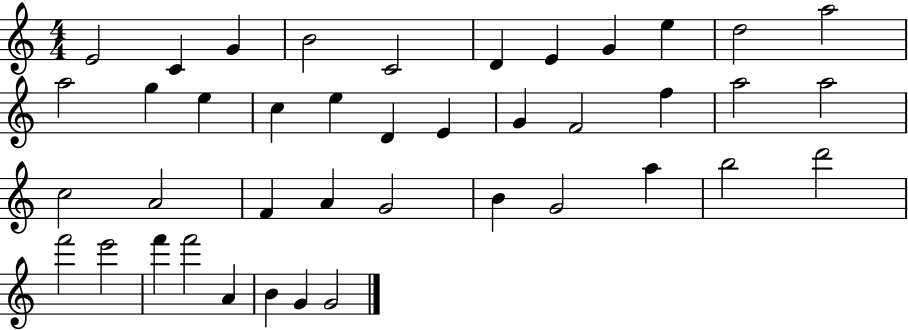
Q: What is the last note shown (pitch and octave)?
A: G4